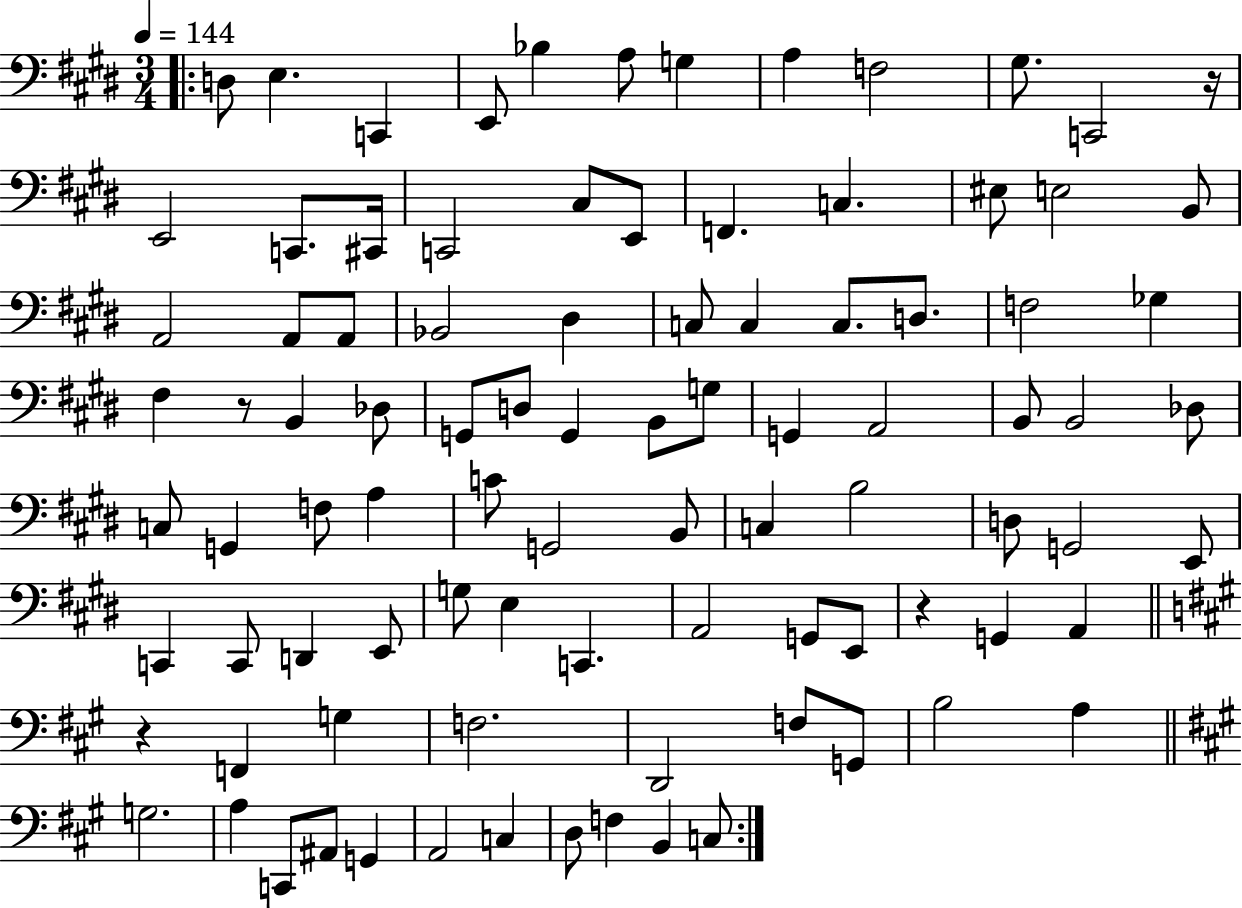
{
  \clef bass
  \numericTimeSignature
  \time 3/4
  \key e \major
  \tempo 4 = 144
  \repeat volta 2 { \bar ".|:" d8 e4. c,4 | e,8 bes4 a8 g4 | a4 f2 | gis8. c,2 r16 | \break e,2 c,8. cis,16 | c,2 cis8 e,8 | f,4. c4. | eis8 e2 b,8 | \break a,2 a,8 a,8 | bes,2 dis4 | c8 c4 c8. d8. | f2 ges4 | \break fis4 r8 b,4 des8 | g,8 d8 g,4 b,8 g8 | g,4 a,2 | b,8 b,2 des8 | \break c8 g,4 f8 a4 | c'8 g,2 b,8 | c4 b2 | d8 g,2 e,8 | \break c,4 c,8 d,4 e,8 | g8 e4 c,4. | a,2 g,8 e,8 | r4 g,4 a,4 | \break \bar "||" \break \key a \major r4 f,4 g4 | f2. | d,2 f8 g,8 | b2 a4 | \break \bar "||" \break \key a \major g2. | a4 c,8 ais,8 g,4 | a,2 c4 | d8 f4 b,4 c8 | \break }
}